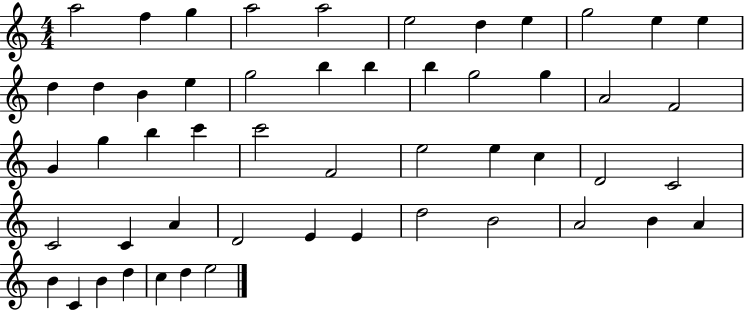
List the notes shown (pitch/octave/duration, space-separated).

A5/h F5/q G5/q A5/h A5/h E5/h D5/q E5/q G5/h E5/q E5/q D5/q D5/q B4/q E5/q G5/h B5/q B5/q B5/q G5/h G5/q A4/h F4/h G4/q G5/q B5/q C6/q C6/h F4/h E5/h E5/q C5/q D4/h C4/h C4/h C4/q A4/q D4/h E4/q E4/q D5/h B4/h A4/h B4/q A4/q B4/q C4/q B4/q D5/q C5/q D5/q E5/h